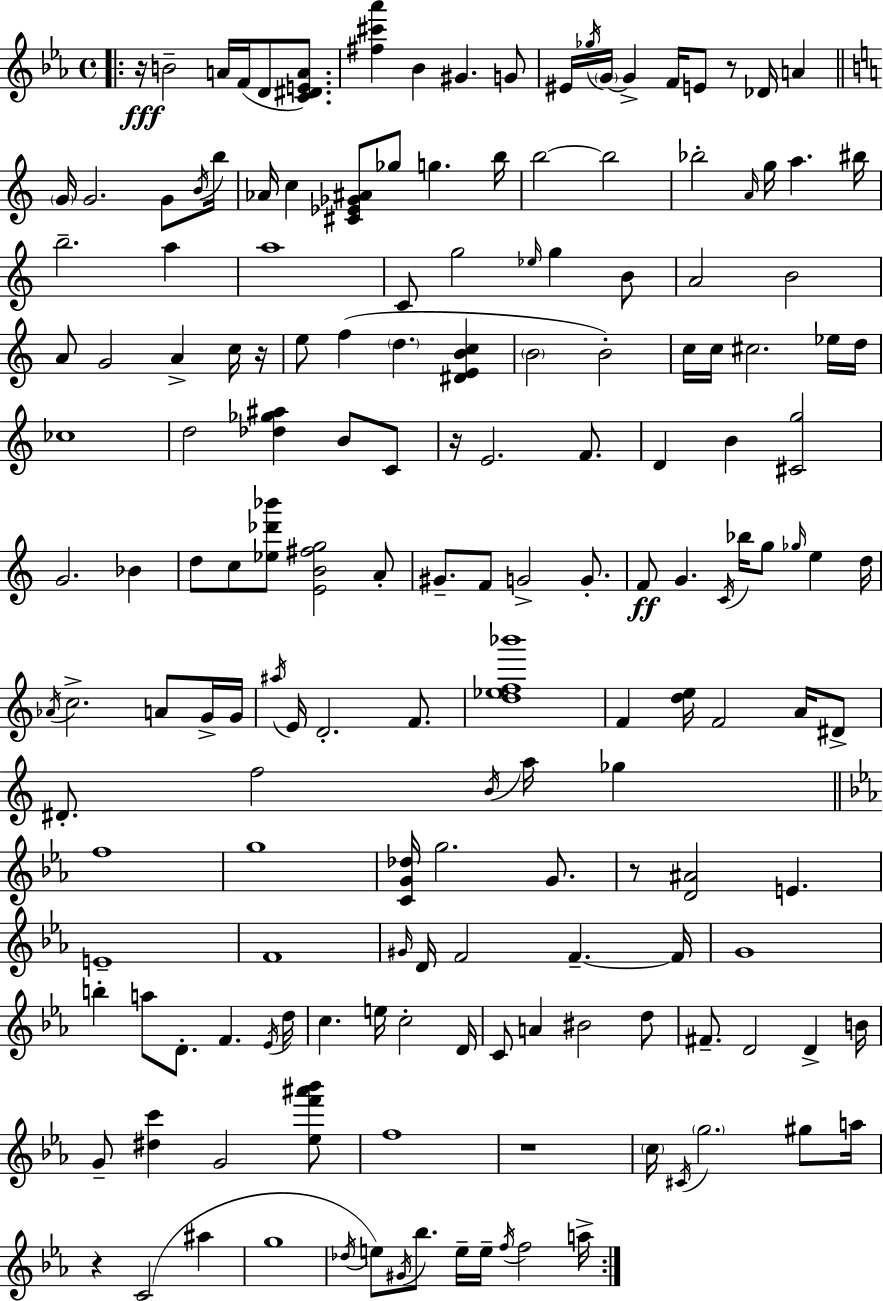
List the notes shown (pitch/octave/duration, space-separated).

R/s B4/h A4/s F4/s D4/e [C4,D#4,E4,A4]/e. [F#5,C#6,Ab6]/q Bb4/q G#4/q. G4/e E#4/s {Gb5/s} G4/s G4/q F4/s E4/e R/e Db4/s A4/q G4/s G4/h. G4/e {B4/s} B5/s Ab4/s C5/q [C#4,Eb4,Gb4,A#4]/e Gb5/e G5/q. B5/s B5/h B5/h Bb5/h {A4/s} G5/s A5/q. B#5/s B5/h. A5/q A5/w C4/e G5/h {Eb5/s} G5/q B4/e A4/h B4/h A4/e G4/h A4/q C5/s R/s E5/e F5/q D5/q. [D#4,E4,B4,C5]/q B4/h B4/h C5/s C5/s C#5/h. Eb5/s D5/s Cb5/w D5/h [Db5,Gb5,A#5]/q B4/e C4/e R/s E4/h. F4/e. D4/q B4/q [C#4,G5]/h G4/h. Bb4/q D5/e C5/e [Eb5,Db6,Bb6]/e [E4,B4,F#5,G5]/h A4/e G#4/e. F4/e G4/h G4/e. F4/e G4/q. {C4/s} Bb5/s G5/e {Gb5/s} E5/q D5/s {Ab4/s} C5/h. A4/e G4/s G4/s {A#5/s} E4/s D4/h. F4/e. [D5,Eb5,F5,Bb6]/w F4/q [D5,E5]/s F4/h A4/s D#4/e D#4/e. F5/h {B4/s} A5/s Gb5/q F5/w G5/w [C4,G4,Db5]/s G5/h. G4/e. R/e [D4,A#4]/h E4/q. E4/w F4/w {G#4/s} D4/s F4/h F4/q. F4/s G4/w B5/q A5/e D4/e. F4/q. {Eb4/s} D5/s C5/q. E5/s C5/h D4/s C4/e A4/q B#4/h D5/e F#4/e. D4/h D4/q B4/s G4/e [D#5,C6]/q G4/h [Eb5,F6,A#6,Bb6]/e F5/w R/w C5/s {C#4/s} G5/h. G#5/e A5/s R/q C4/h A#5/q G5/w {Db5/s} E5/e {G#4/s} Bb5/e. E5/s E5/s {F5/s} F5/h A5/s